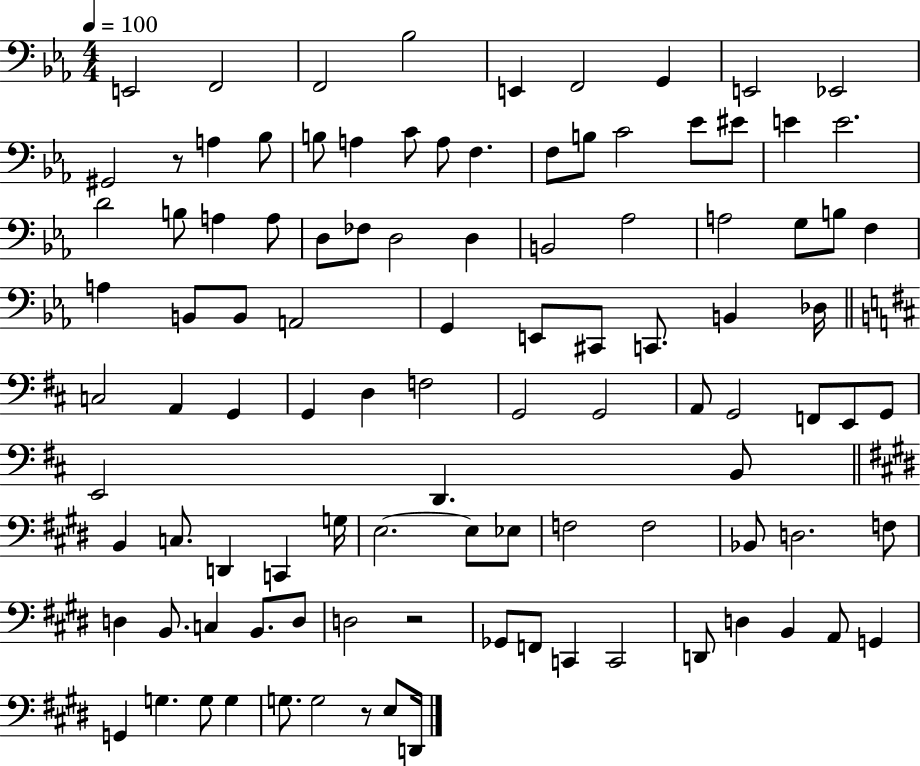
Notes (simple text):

E2/h F2/h F2/h Bb3/h E2/q F2/h G2/q E2/h Eb2/h G#2/h R/e A3/q Bb3/e B3/e A3/q C4/e A3/e F3/q. F3/e B3/e C4/h Eb4/e E#4/e E4/q E4/h. D4/h B3/e A3/q A3/e D3/e Fb3/e D3/h D3/q B2/h Ab3/h A3/h G3/e B3/e F3/q A3/q B2/e B2/e A2/h G2/q E2/e C#2/e C2/e. B2/q Db3/s C3/h A2/q G2/q G2/q D3/q F3/h G2/h G2/h A2/e G2/h F2/e E2/e G2/e E2/h D2/q. B2/e B2/q C3/e. D2/q C2/q G3/s E3/h. E3/e Eb3/e F3/h F3/h Bb2/e D3/h. F3/e D3/q B2/e. C3/q B2/e. D3/e D3/h R/h Gb2/e F2/e C2/q C2/h D2/e D3/q B2/q A2/e G2/q G2/q G3/q. G3/e G3/q G3/e. G3/h R/e E3/e D2/s